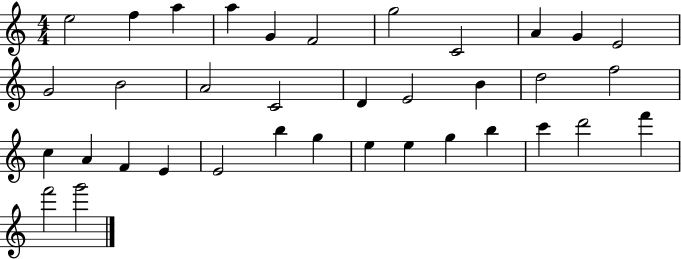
{
  \clef treble
  \numericTimeSignature
  \time 4/4
  \key c \major
  e''2 f''4 a''4 | a''4 g'4 f'2 | g''2 c'2 | a'4 g'4 e'2 | \break g'2 b'2 | a'2 c'2 | d'4 e'2 b'4 | d''2 f''2 | \break c''4 a'4 f'4 e'4 | e'2 b''4 g''4 | e''4 e''4 g''4 b''4 | c'''4 d'''2 f'''4 | \break f'''2 g'''2 | \bar "|."
}